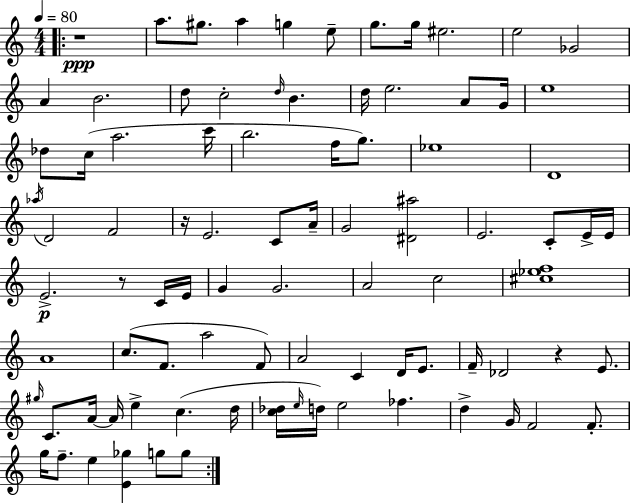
{
  \clef treble
  \numericTimeSignature
  \time 4/4
  \key a \minor
  \tempo 4 = 80
  \repeat volta 2 { \bar ".|:" r1\ppp | a''8. gis''8. a''4 g''4 e''8-- | g''8. g''16 eis''2. | e''2 ges'2 | \break a'4 b'2. | d''8 c''2-. \grace { d''16 } b'4. | d''16 e''2. a'8 g'16 | e''1 | \break des''8 c''16( a''2. c'''16 | b''2. f''16 g''8.) | ees''1 | d'1 | \break \acciaccatura { aes''16 } d'2 f'2 | r16 e'2. c'8 a'16-- | g'2 <dis' ais''>2 | e'2. c'8-. e'16-> e'16 | \break e'2.->\p r8 c'16 e'16 | g'4 g'2. | a'2 c''2 | <cis'' ees'' f''>1 | \break a'1 | c''8.( f'8. a''2 f'8) | a'2 c'4 d'16 e'8. | f'16-- des'2 r4 e'8. | \break \grace { gis''16 } c'8. a'16~ a'16 e''4-> c''4.( d''16 | <c'' des''>16 \grace { e''16 }) d''16 e''2 fes''4. | d''4-> g'16 f'2 f'8.-. | g''16 f''8.-- e''4 <e' ges''>4 g''8 g''8 | \break }
}